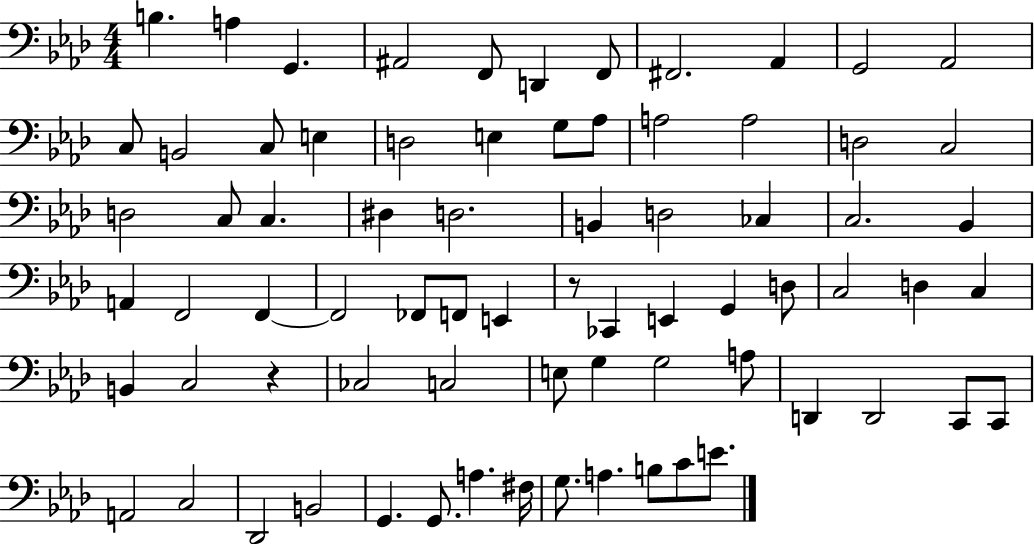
B3/q. A3/q G2/q. A#2/h F2/e D2/q F2/e F#2/h. Ab2/q G2/h Ab2/h C3/e B2/h C3/e E3/q D3/h E3/q G3/e Ab3/e A3/h A3/h D3/h C3/h D3/h C3/e C3/q. D#3/q D3/h. B2/q D3/h Cb3/q C3/h. Bb2/q A2/q F2/h F2/q F2/h Fb2/e F2/e E2/q R/e Cb2/q E2/q G2/q D3/e C3/h D3/q C3/q B2/q C3/h R/q Cb3/h C3/h E3/e G3/q G3/h A3/e D2/q D2/h C2/e C2/e A2/h C3/h Db2/h B2/h G2/q. G2/e. A3/q. F#3/s G3/e. A3/q. B3/e C4/e E4/e.